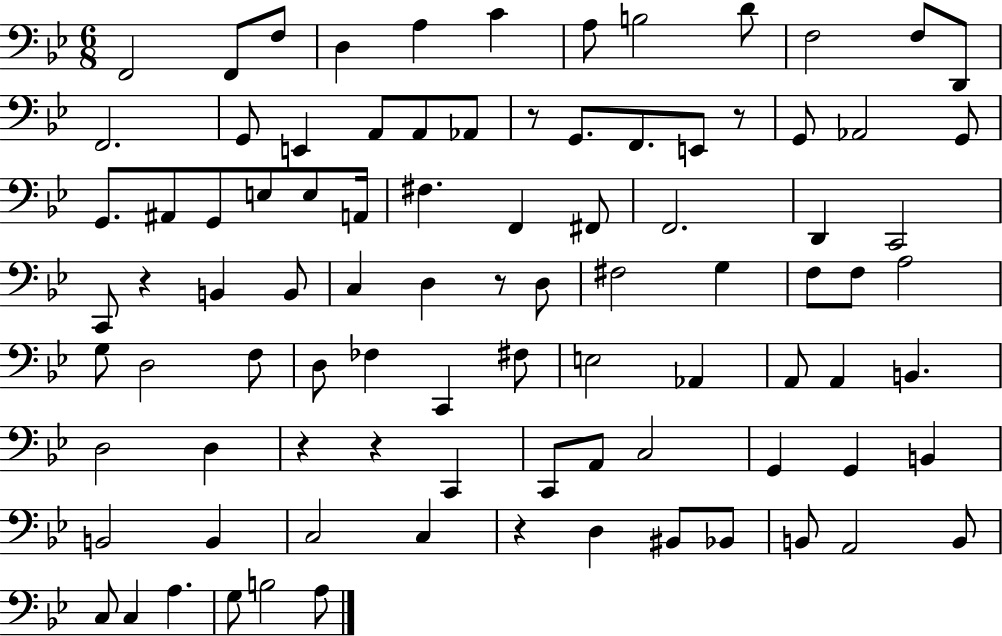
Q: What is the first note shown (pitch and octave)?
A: F2